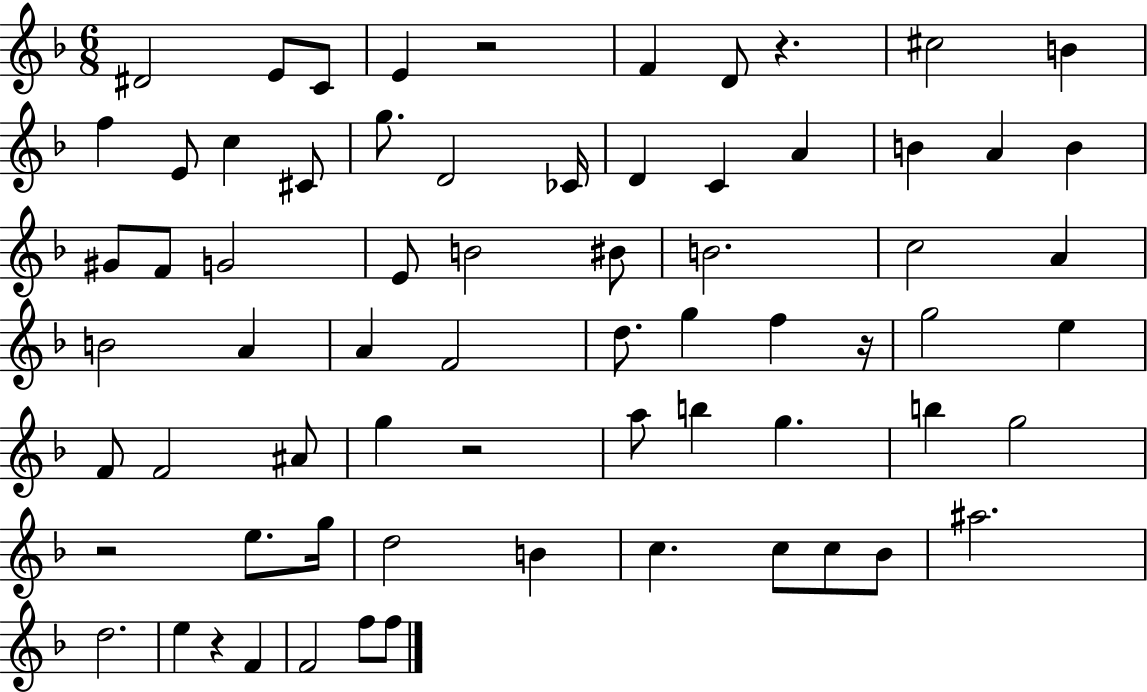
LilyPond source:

{
  \clef treble
  \numericTimeSignature
  \time 6/8
  \key f \major
  dis'2 e'8 c'8 | e'4 r2 | f'4 d'8 r4. | cis''2 b'4 | \break f''4 e'8 c''4 cis'8 | g''8. d'2 ces'16 | d'4 c'4 a'4 | b'4 a'4 b'4 | \break gis'8 f'8 g'2 | e'8 b'2 bis'8 | b'2. | c''2 a'4 | \break b'2 a'4 | a'4 f'2 | d''8. g''4 f''4 r16 | g''2 e''4 | \break f'8 f'2 ais'8 | g''4 r2 | a''8 b''4 g''4. | b''4 g''2 | \break r2 e''8. g''16 | d''2 b'4 | c''4. c''8 c''8 bes'8 | ais''2. | \break d''2. | e''4 r4 f'4 | f'2 f''8 f''8 | \bar "|."
}